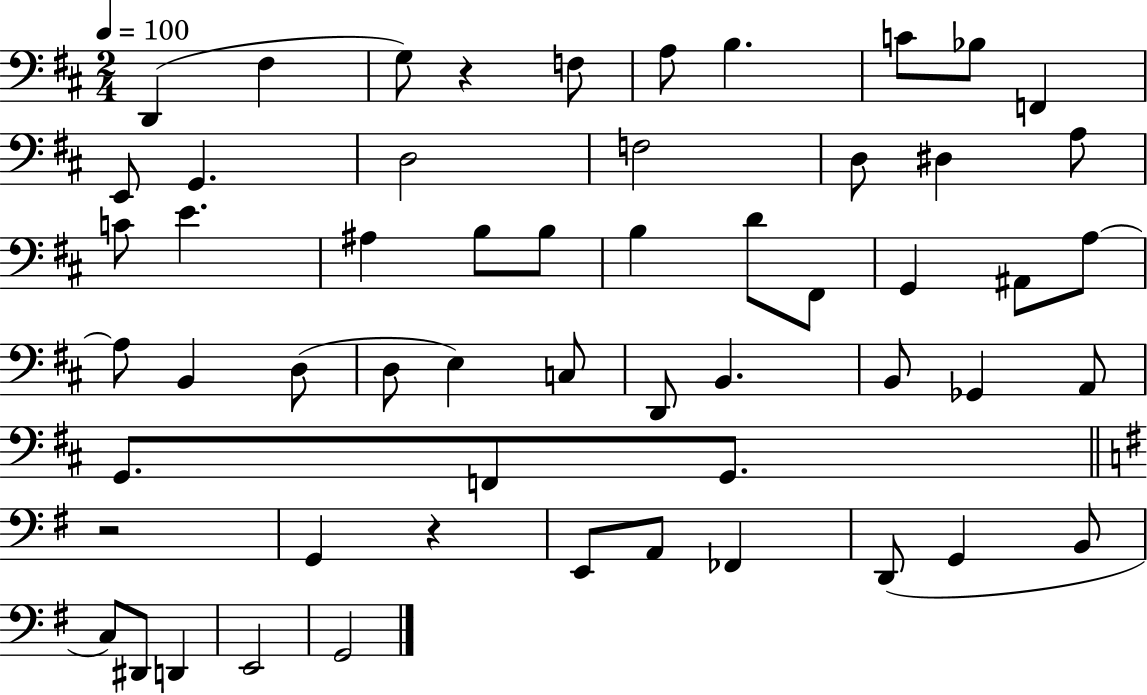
D2/q F#3/q G3/e R/q F3/e A3/e B3/q. C4/e Bb3/e F2/q E2/e G2/q. D3/h F3/h D3/e D#3/q A3/e C4/e E4/q. A#3/q B3/e B3/e B3/q D4/e F#2/e G2/q A#2/e A3/e A3/e B2/q D3/e D3/e E3/q C3/e D2/e B2/q. B2/e Gb2/q A2/e G2/e. F2/e G2/e. R/h G2/q R/q E2/e A2/e Fb2/q D2/e G2/q B2/e C3/e D#2/e D2/q E2/h G2/h